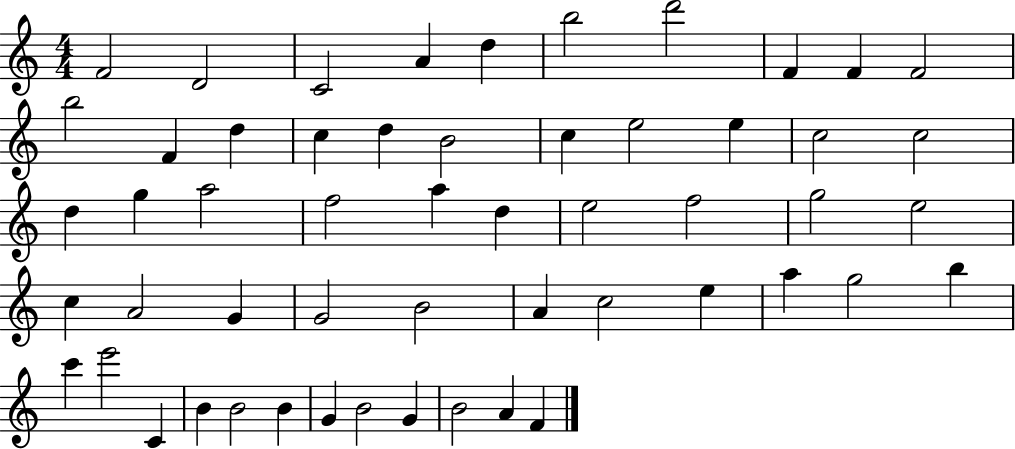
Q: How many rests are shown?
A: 0